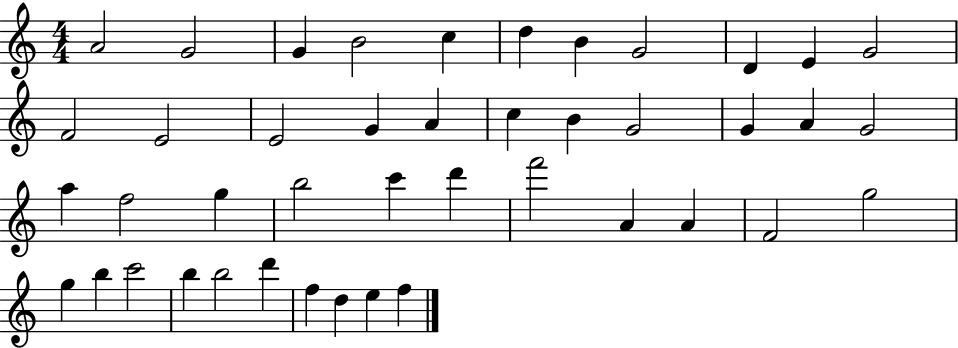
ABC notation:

X:1
T:
M:4/4
L:1/8
K:C
A4 G4 | G2 B4 c2 | d2 B2 G4 | D2 E2 G4 |
F4 E4 | E4 G2 A2 | c2 B2 G4 | G2 A2 G4 |
a2 f4 g2 | b4 c'2 d'2 | f'4 A2 A2 | F4 g4 |
g2 b2 c'4 | b2 b4 d'2 | f2 d2 e2 f2 |]